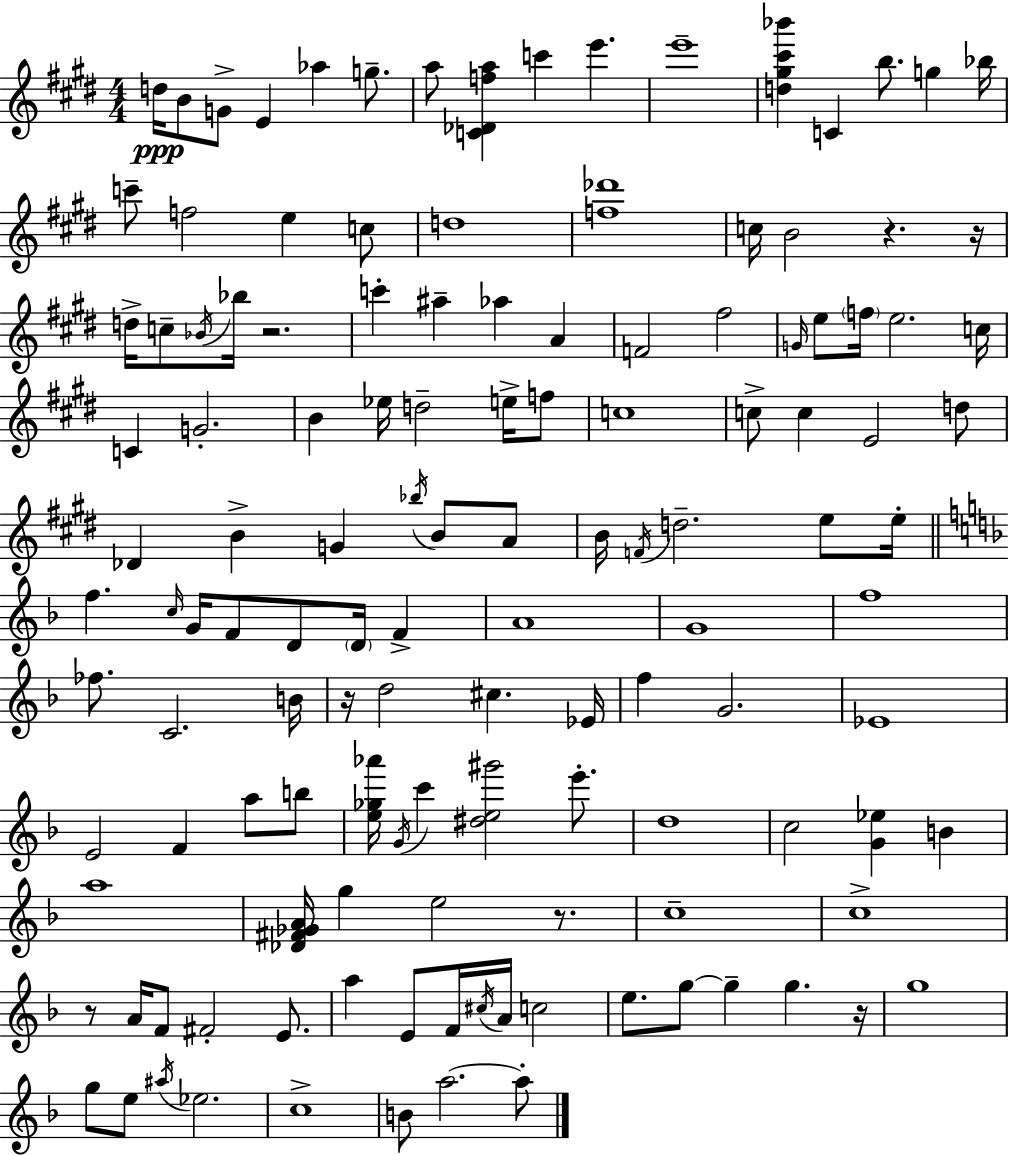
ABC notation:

X:1
T:
M:4/4
L:1/8
K:E
!ppp!=d/2 B !accent!=G E2 _a2 !tenuto!=g3/2 | a [=C_D=fa]2 =c'2 e'3 | !tenuto!e'8 | [=dgc'_b']2 =C2 =b3/2 =g2 _b/2 |
!tenuto!=c' =f4 e2 =c | =d8 | [=f_d']8 | =c/2 B4 z3 z/2 |
!accent!=d/2 !tenuto!=c {/_B/2} _b/2 z6 | .=c'2 !tenuto!^a2 _a2 =A2 | =F4 ^f4 | {=G/2} e =f/2 e6 =c/2 |
=C2 .=G6 | B2 _e/2 !tenuto!=d4 !accent!=e/2 =f | =c8 | !accent!=c =c2 E4 =d |
_D2 !accent!B2 =G2 {/_b/2} =B A | B/2 {/=F/2} !tenuto!=d6 e .e/2 ||
K:Dm
f3 {c/2} G/2 F D D/2 !accent!F2 | A8 | G8 | f8 |
_f3/2 C6 =B/2 | z/2 d4 ^c3 _E/2 | f2 G6 | _E8 |
E4 F2 a =b | [e_g_a']/2 {/=G/2} c'2 [^de^g']4 .e'3/2 | d8 | c4 [G_e]2 =B2 |
a8 | [_D^F_GA]/2 =g2 e4 z3/2 | !tenuto!c8 | !accent!c8 |
z A/2 F .^F4 E3/2 | a2 E F/2 {/^c/2} A/2 =c4 | e3/2 g- !tenuto!g2 g3 z/2 | g8 |
g e {/^a/2} _e6 | !accent!c8 | =B a6- .a |]